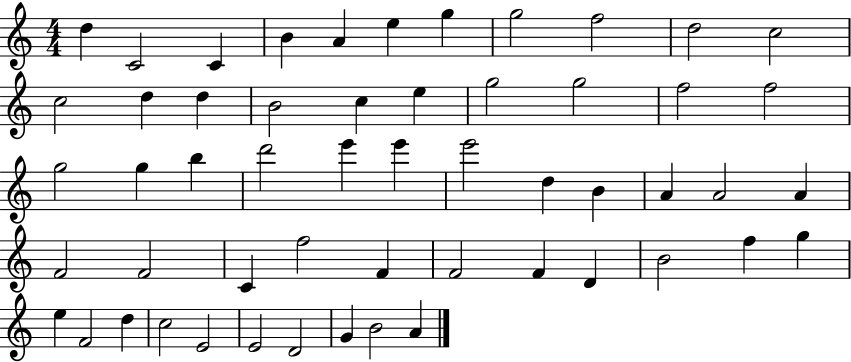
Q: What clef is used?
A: treble